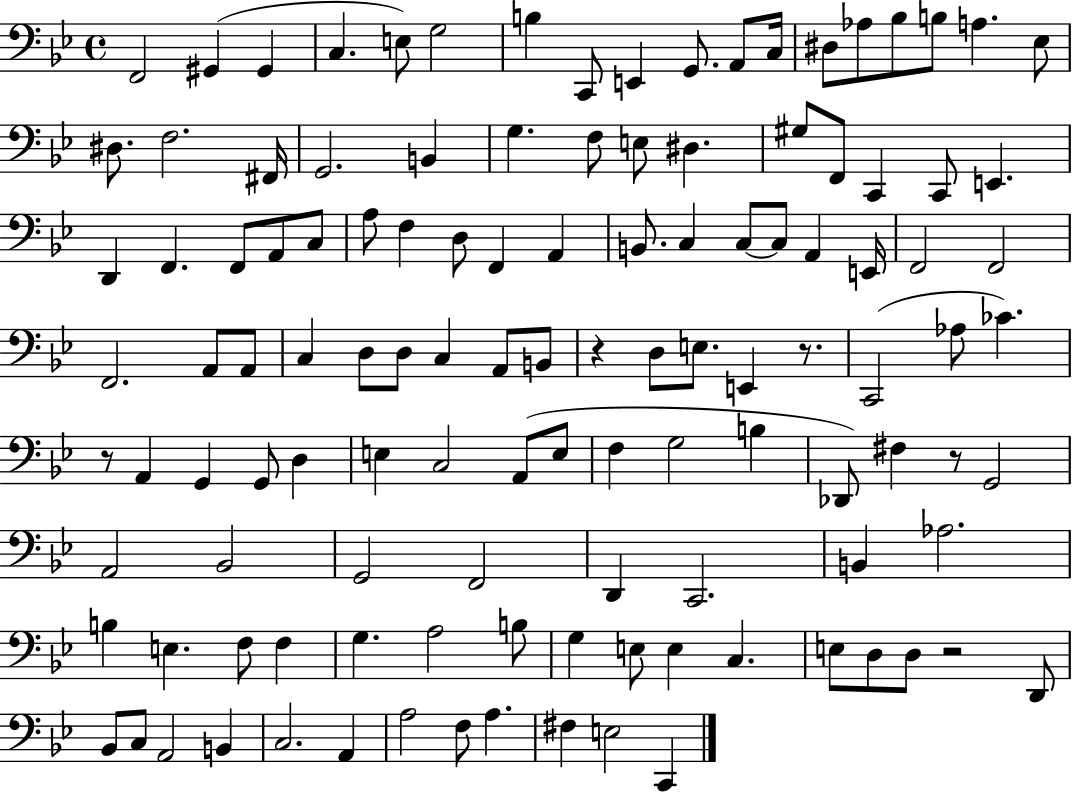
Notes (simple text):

F2/h G#2/q G#2/q C3/q. E3/e G3/h B3/q C2/e E2/q G2/e. A2/e C3/s D#3/e Ab3/e Bb3/e B3/e A3/q. Eb3/e D#3/e. F3/h. F#2/s G2/h. B2/q G3/q. F3/e E3/e D#3/q. G#3/e F2/e C2/q C2/e E2/q. D2/q F2/q. F2/e A2/e C3/e A3/e F3/q D3/e F2/q A2/q B2/e. C3/q C3/e C3/e A2/q E2/s F2/h F2/h F2/h. A2/e A2/e C3/q D3/e D3/e C3/q A2/e B2/e R/q D3/e E3/e. E2/q R/e. C2/h Ab3/e Cb4/q. R/e A2/q G2/q G2/e D3/q E3/q C3/h A2/e E3/e F3/q G3/h B3/q Db2/e F#3/q R/e G2/h A2/h Bb2/h G2/h F2/h D2/q C2/h. B2/q Ab3/h. B3/q E3/q. F3/e F3/q G3/q. A3/h B3/e G3/q E3/e E3/q C3/q. E3/e D3/e D3/e R/h D2/e Bb2/e C3/e A2/h B2/q C3/h. A2/q A3/h F3/e A3/q. F#3/q E3/h C2/q